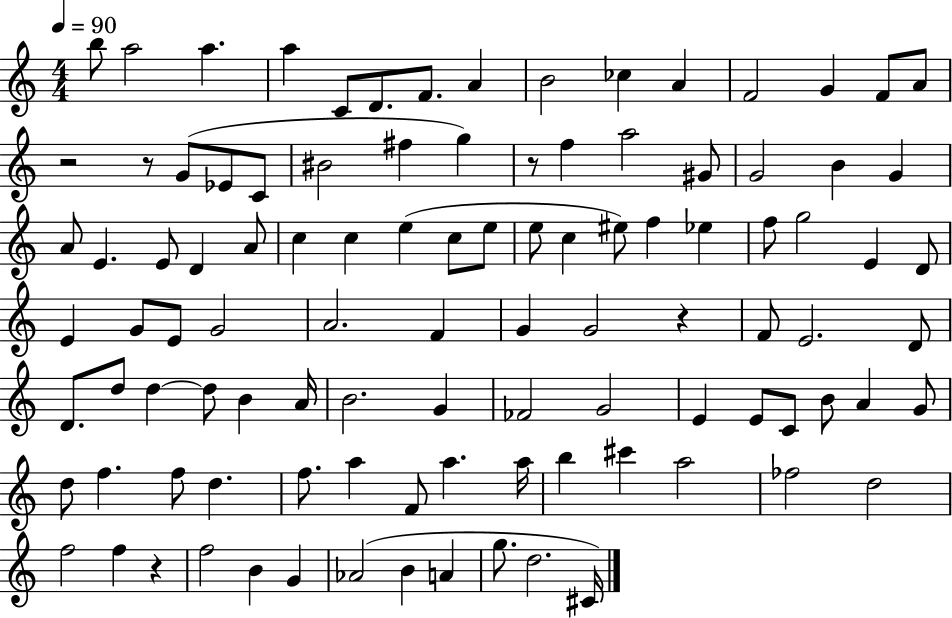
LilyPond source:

{
  \clef treble
  \numericTimeSignature
  \time 4/4
  \key c \major
  \tempo 4 = 90
  b''8 a''2 a''4. | a''4 c'8 d'8. f'8. a'4 | b'2 ces''4 a'4 | f'2 g'4 f'8 a'8 | \break r2 r8 g'8( ees'8 c'8 | bis'2 fis''4 g''4) | r8 f''4 a''2 gis'8 | g'2 b'4 g'4 | \break a'8 e'4. e'8 d'4 a'8 | c''4 c''4 e''4( c''8 e''8 | e''8 c''4 eis''8) f''4 ees''4 | f''8 g''2 e'4 d'8 | \break e'4 g'8 e'8 g'2 | a'2. f'4 | g'4 g'2 r4 | f'8 e'2. d'8 | \break d'8. d''8 d''4~ d''8 b'4 a'16 | b'2. g'4 | fes'2 g'2 | e'4 e'8 c'8 b'8 a'4 g'8 | \break d''8 f''4. f''8 d''4. | f''8. a''4 f'8 a''4. a''16 | b''4 cis'''4 a''2 | fes''2 d''2 | \break f''2 f''4 r4 | f''2 b'4 g'4 | aes'2( b'4 a'4 | g''8. d''2. cis'16) | \break \bar "|."
}